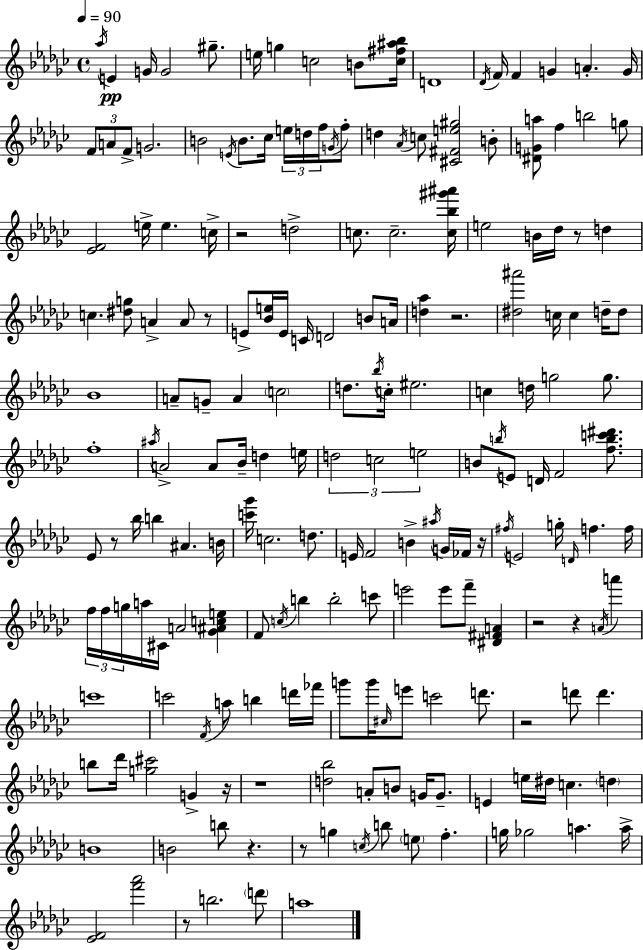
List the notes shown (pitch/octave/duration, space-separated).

{Ab5/s} E4/q G4/s G4/h G#5/e. E5/s G5/q C5/h B4/e [C5,F#5,A#5,Bb5]/s D4/w {Db4/s} F4/s F4/q G4/q A4/q. G4/s 3(F4/e A4/e F4/e) G4/h. B4/h {E4/s} B4/e. Cb5/s 3(E5/s D5/s F5/s) {G4/s} F5/e D5/q {Ab4/s} C5/e [C#4,F#4,E5,G#5]/h B4/e [D#4,G4,A5]/e F5/q B5/h G5/e [Eb4,F4]/h E5/s E5/q. C5/s R/h D5/h C5/e. C5/h. [C5,Bb5,G#6,A#6]/s E5/h B4/s Db5/s R/e D5/q C5/q. [D#5,G5]/e A4/q A4/e R/e E4/e [Bb4,E5]/s E4/s C4/s D4/h B4/e A4/s [D5,Ab5]/q R/h. [D#5,A#6]/h C5/s C5/q D5/s D5/e Bb4/w A4/e G4/e A4/q C5/h D5/e. {Bb5/s} C5/s E#5/h. C5/q D5/s G5/h G5/e. F5/w {A#5/s} A4/h A4/e Bb4/s D5/q E5/s 3(D5/h C5/h E5/h) B4/e {B5/s} E4/e D4/s F4/h [F5,B5,C6,D#6]/e. Eb4/e R/e Bb5/s B5/q A#4/q. B4/s [C6,Gb6]/s C5/h. D5/e. E4/s F4/h B4/q {A#5/s} G4/s Fb4/s R/s {F#5/s} E4/h G5/s {D4/s} F5/q. F5/s 3(F5/s F5/s G5/s) A5/s C#4/s A4/h [Gb4,A#4,C5,E5]/q F4/e {C5/s} B5/q B5/h C6/e E6/h E6/e F6/e [D#4,F#4,A4]/q R/h R/q {A4/s} A6/q C6/w C6/h {F4/s} A5/e B5/q D6/s Fb6/s G6/e G6/s {C#5/s} E6/e C6/h D6/e. R/h D6/e D6/q. B5/e Db6/s [G5,C#6]/h G4/q R/s R/w [D5,Bb5]/h A4/e B4/e G4/s G4/e. E4/q E5/s D#5/s C5/q. D5/q B4/w B4/h B5/e R/q. R/e G5/q {C5/s} B5/e E5/e F5/q. G5/s Gb5/h A5/q. A5/s [Eb4,F4]/h [F6,Ab6]/h R/e B5/h. D6/e A5/w